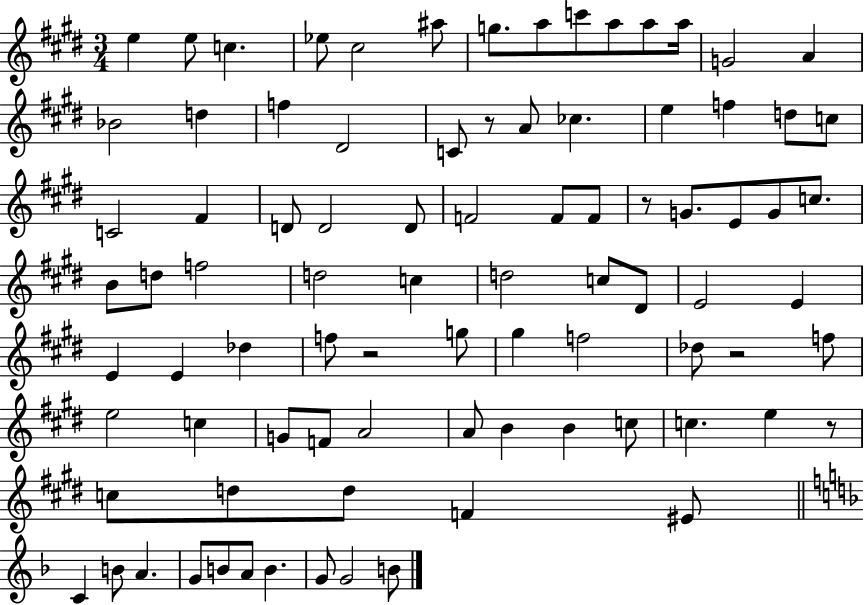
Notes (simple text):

E5/q E5/e C5/q. Eb5/e C#5/h A#5/e G5/e. A5/e C6/e A5/e A5/e A5/s G4/h A4/q Bb4/h D5/q F5/q D#4/h C4/e R/e A4/e Cb5/q. E5/q F5/q D5/e C5/e C4/h F#4/q D4/e D4/h D4/e F4/h F4/e F4/e R/e G4/e. E4/e G4/e C5/e. B4/e D5/e F5/h D5/h C5/q D5/h C5/e D#4/e E4/h E4/q E4/q E4/q Db5/q F5/e R/h G5/e G#5/q F5/h Db5/e R/h F5/e E5/h C5/q G4/e F4/e A4/h A4/e B4/q B4/q C5/e C5/q. E5/q R/e C5/e D5/e D5/e F4/q E#4/e C4/q B4/e A4/q. G4/e B4/e A4/e B4/q. G4/e G4/h B4/e